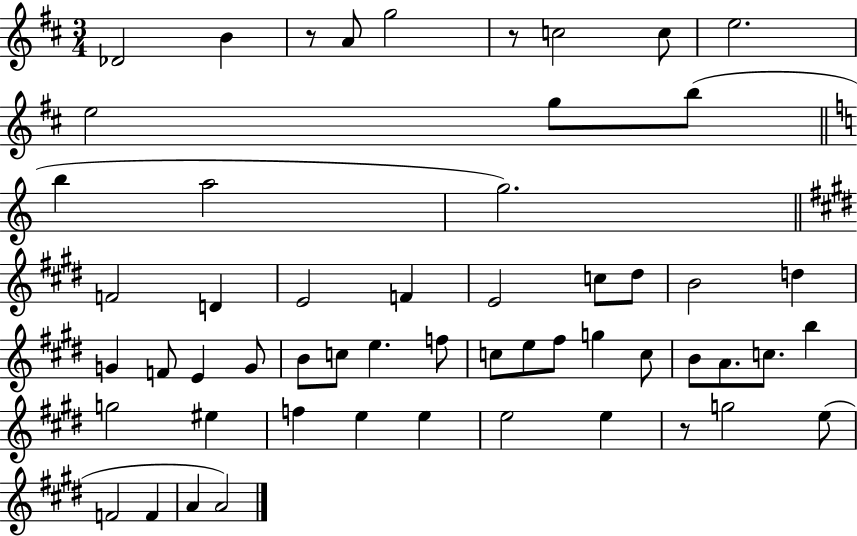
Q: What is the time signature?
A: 3/4